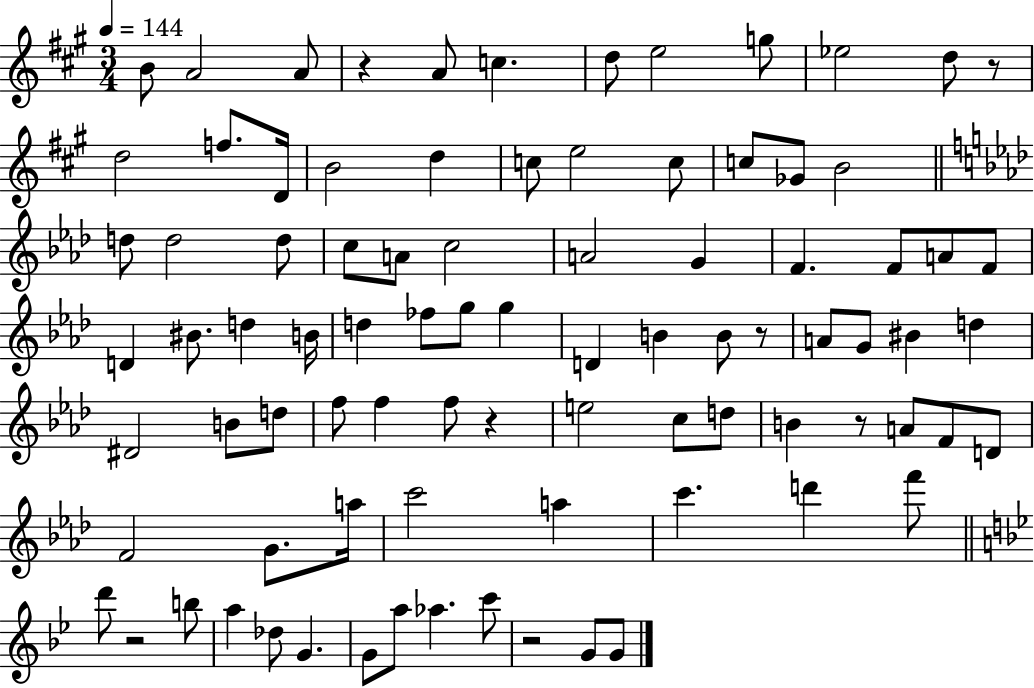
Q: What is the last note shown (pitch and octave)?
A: G4